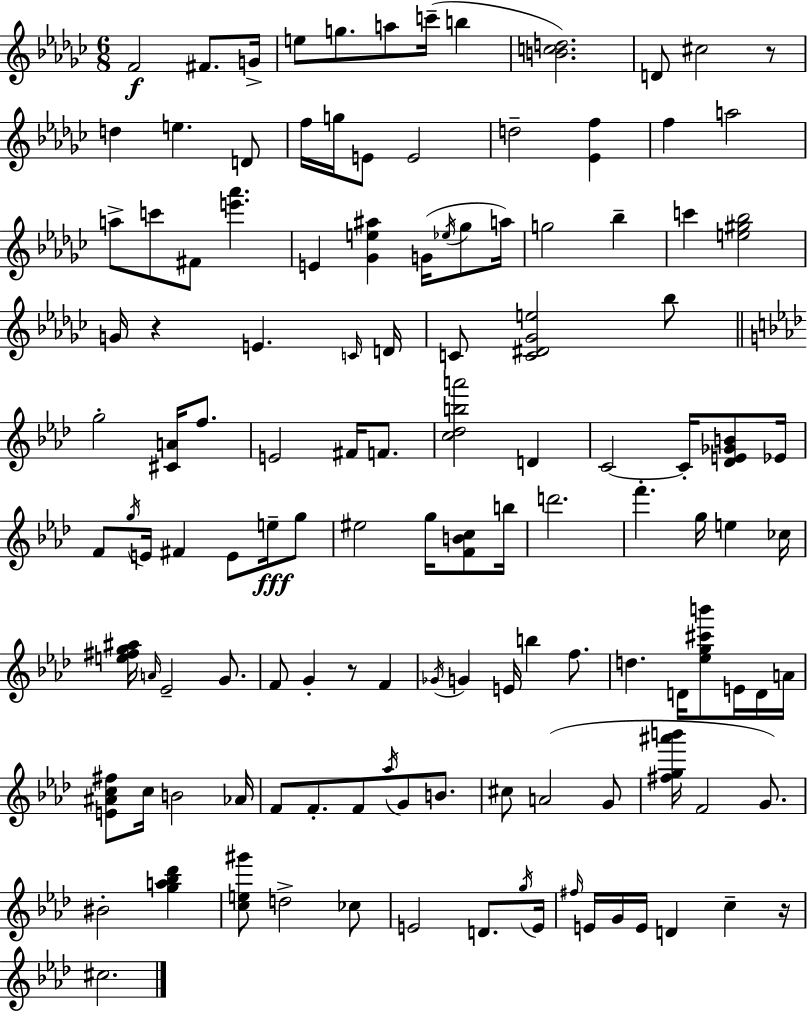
X:1
T:
M:6/8
L:1/8
K:Ebm
!f!F4 ^F3/2 !accent!=G/2 | =e =g3/2 =a (!tenuto!=c'/2 =b2 | [=B=c=d]6) | =D ^c4 z |
=d2 =e3 =D | f/2 =g/2 =E =E4 | !tenuto!=d4 [Ef]2 | f2 =a4 |
!accent!=a =c' ^F [=e'_a']3 | =E2 [G=e^a]2 (=G/2 {/_e/2} _g =a/2) | =g4 !tenuto!b2 | =c'2 [=e^gb]4 |
=G/2 z2 =E3 {=C/2} =D/2 | =C [=C^DG=e]4 b ||
K:Ab
.g4 [^C=A]/2 f3/2 | =E4 ^F/2 =F3/2 | [cd=b=a']4 =D2 | C4- .C/2 [D=E_G=B] _E/2 |
F {/g/2} =E/2 ^F2 =E !fff!!tenuto!=e/2 g | ^e4 g/2 [F=Bc] =b/2 | =d'6 | .f'3 g/2 =e2 _c/2 |
[=e^fg^a]/2 {=A/2} !tenuto!_E4 G3/2 | F .G2 z F2 | {/_G/2} =G2 =E/2 =b2 f3/2 | =d3 =D/2 [eg^c'=b'] =E/2 =D/2 =A/2 |
[=E^Ac^f] c/2 =B4 _A/2 | F .F3/2 F {/a/2} G =B3/2 | ^c (=A4 G | [^fg^a'=b']/2 =F4 G3/2) |
.^B4 [g=a_bd']2 | [c=e^g'] !accent!=d4 _c | =E4 =D3/2 {/g/2} =E/2 | {^f/2} =E/2 G/2 =E/2 =D2 !tenuto!c2 z/2 |
^c6 |]